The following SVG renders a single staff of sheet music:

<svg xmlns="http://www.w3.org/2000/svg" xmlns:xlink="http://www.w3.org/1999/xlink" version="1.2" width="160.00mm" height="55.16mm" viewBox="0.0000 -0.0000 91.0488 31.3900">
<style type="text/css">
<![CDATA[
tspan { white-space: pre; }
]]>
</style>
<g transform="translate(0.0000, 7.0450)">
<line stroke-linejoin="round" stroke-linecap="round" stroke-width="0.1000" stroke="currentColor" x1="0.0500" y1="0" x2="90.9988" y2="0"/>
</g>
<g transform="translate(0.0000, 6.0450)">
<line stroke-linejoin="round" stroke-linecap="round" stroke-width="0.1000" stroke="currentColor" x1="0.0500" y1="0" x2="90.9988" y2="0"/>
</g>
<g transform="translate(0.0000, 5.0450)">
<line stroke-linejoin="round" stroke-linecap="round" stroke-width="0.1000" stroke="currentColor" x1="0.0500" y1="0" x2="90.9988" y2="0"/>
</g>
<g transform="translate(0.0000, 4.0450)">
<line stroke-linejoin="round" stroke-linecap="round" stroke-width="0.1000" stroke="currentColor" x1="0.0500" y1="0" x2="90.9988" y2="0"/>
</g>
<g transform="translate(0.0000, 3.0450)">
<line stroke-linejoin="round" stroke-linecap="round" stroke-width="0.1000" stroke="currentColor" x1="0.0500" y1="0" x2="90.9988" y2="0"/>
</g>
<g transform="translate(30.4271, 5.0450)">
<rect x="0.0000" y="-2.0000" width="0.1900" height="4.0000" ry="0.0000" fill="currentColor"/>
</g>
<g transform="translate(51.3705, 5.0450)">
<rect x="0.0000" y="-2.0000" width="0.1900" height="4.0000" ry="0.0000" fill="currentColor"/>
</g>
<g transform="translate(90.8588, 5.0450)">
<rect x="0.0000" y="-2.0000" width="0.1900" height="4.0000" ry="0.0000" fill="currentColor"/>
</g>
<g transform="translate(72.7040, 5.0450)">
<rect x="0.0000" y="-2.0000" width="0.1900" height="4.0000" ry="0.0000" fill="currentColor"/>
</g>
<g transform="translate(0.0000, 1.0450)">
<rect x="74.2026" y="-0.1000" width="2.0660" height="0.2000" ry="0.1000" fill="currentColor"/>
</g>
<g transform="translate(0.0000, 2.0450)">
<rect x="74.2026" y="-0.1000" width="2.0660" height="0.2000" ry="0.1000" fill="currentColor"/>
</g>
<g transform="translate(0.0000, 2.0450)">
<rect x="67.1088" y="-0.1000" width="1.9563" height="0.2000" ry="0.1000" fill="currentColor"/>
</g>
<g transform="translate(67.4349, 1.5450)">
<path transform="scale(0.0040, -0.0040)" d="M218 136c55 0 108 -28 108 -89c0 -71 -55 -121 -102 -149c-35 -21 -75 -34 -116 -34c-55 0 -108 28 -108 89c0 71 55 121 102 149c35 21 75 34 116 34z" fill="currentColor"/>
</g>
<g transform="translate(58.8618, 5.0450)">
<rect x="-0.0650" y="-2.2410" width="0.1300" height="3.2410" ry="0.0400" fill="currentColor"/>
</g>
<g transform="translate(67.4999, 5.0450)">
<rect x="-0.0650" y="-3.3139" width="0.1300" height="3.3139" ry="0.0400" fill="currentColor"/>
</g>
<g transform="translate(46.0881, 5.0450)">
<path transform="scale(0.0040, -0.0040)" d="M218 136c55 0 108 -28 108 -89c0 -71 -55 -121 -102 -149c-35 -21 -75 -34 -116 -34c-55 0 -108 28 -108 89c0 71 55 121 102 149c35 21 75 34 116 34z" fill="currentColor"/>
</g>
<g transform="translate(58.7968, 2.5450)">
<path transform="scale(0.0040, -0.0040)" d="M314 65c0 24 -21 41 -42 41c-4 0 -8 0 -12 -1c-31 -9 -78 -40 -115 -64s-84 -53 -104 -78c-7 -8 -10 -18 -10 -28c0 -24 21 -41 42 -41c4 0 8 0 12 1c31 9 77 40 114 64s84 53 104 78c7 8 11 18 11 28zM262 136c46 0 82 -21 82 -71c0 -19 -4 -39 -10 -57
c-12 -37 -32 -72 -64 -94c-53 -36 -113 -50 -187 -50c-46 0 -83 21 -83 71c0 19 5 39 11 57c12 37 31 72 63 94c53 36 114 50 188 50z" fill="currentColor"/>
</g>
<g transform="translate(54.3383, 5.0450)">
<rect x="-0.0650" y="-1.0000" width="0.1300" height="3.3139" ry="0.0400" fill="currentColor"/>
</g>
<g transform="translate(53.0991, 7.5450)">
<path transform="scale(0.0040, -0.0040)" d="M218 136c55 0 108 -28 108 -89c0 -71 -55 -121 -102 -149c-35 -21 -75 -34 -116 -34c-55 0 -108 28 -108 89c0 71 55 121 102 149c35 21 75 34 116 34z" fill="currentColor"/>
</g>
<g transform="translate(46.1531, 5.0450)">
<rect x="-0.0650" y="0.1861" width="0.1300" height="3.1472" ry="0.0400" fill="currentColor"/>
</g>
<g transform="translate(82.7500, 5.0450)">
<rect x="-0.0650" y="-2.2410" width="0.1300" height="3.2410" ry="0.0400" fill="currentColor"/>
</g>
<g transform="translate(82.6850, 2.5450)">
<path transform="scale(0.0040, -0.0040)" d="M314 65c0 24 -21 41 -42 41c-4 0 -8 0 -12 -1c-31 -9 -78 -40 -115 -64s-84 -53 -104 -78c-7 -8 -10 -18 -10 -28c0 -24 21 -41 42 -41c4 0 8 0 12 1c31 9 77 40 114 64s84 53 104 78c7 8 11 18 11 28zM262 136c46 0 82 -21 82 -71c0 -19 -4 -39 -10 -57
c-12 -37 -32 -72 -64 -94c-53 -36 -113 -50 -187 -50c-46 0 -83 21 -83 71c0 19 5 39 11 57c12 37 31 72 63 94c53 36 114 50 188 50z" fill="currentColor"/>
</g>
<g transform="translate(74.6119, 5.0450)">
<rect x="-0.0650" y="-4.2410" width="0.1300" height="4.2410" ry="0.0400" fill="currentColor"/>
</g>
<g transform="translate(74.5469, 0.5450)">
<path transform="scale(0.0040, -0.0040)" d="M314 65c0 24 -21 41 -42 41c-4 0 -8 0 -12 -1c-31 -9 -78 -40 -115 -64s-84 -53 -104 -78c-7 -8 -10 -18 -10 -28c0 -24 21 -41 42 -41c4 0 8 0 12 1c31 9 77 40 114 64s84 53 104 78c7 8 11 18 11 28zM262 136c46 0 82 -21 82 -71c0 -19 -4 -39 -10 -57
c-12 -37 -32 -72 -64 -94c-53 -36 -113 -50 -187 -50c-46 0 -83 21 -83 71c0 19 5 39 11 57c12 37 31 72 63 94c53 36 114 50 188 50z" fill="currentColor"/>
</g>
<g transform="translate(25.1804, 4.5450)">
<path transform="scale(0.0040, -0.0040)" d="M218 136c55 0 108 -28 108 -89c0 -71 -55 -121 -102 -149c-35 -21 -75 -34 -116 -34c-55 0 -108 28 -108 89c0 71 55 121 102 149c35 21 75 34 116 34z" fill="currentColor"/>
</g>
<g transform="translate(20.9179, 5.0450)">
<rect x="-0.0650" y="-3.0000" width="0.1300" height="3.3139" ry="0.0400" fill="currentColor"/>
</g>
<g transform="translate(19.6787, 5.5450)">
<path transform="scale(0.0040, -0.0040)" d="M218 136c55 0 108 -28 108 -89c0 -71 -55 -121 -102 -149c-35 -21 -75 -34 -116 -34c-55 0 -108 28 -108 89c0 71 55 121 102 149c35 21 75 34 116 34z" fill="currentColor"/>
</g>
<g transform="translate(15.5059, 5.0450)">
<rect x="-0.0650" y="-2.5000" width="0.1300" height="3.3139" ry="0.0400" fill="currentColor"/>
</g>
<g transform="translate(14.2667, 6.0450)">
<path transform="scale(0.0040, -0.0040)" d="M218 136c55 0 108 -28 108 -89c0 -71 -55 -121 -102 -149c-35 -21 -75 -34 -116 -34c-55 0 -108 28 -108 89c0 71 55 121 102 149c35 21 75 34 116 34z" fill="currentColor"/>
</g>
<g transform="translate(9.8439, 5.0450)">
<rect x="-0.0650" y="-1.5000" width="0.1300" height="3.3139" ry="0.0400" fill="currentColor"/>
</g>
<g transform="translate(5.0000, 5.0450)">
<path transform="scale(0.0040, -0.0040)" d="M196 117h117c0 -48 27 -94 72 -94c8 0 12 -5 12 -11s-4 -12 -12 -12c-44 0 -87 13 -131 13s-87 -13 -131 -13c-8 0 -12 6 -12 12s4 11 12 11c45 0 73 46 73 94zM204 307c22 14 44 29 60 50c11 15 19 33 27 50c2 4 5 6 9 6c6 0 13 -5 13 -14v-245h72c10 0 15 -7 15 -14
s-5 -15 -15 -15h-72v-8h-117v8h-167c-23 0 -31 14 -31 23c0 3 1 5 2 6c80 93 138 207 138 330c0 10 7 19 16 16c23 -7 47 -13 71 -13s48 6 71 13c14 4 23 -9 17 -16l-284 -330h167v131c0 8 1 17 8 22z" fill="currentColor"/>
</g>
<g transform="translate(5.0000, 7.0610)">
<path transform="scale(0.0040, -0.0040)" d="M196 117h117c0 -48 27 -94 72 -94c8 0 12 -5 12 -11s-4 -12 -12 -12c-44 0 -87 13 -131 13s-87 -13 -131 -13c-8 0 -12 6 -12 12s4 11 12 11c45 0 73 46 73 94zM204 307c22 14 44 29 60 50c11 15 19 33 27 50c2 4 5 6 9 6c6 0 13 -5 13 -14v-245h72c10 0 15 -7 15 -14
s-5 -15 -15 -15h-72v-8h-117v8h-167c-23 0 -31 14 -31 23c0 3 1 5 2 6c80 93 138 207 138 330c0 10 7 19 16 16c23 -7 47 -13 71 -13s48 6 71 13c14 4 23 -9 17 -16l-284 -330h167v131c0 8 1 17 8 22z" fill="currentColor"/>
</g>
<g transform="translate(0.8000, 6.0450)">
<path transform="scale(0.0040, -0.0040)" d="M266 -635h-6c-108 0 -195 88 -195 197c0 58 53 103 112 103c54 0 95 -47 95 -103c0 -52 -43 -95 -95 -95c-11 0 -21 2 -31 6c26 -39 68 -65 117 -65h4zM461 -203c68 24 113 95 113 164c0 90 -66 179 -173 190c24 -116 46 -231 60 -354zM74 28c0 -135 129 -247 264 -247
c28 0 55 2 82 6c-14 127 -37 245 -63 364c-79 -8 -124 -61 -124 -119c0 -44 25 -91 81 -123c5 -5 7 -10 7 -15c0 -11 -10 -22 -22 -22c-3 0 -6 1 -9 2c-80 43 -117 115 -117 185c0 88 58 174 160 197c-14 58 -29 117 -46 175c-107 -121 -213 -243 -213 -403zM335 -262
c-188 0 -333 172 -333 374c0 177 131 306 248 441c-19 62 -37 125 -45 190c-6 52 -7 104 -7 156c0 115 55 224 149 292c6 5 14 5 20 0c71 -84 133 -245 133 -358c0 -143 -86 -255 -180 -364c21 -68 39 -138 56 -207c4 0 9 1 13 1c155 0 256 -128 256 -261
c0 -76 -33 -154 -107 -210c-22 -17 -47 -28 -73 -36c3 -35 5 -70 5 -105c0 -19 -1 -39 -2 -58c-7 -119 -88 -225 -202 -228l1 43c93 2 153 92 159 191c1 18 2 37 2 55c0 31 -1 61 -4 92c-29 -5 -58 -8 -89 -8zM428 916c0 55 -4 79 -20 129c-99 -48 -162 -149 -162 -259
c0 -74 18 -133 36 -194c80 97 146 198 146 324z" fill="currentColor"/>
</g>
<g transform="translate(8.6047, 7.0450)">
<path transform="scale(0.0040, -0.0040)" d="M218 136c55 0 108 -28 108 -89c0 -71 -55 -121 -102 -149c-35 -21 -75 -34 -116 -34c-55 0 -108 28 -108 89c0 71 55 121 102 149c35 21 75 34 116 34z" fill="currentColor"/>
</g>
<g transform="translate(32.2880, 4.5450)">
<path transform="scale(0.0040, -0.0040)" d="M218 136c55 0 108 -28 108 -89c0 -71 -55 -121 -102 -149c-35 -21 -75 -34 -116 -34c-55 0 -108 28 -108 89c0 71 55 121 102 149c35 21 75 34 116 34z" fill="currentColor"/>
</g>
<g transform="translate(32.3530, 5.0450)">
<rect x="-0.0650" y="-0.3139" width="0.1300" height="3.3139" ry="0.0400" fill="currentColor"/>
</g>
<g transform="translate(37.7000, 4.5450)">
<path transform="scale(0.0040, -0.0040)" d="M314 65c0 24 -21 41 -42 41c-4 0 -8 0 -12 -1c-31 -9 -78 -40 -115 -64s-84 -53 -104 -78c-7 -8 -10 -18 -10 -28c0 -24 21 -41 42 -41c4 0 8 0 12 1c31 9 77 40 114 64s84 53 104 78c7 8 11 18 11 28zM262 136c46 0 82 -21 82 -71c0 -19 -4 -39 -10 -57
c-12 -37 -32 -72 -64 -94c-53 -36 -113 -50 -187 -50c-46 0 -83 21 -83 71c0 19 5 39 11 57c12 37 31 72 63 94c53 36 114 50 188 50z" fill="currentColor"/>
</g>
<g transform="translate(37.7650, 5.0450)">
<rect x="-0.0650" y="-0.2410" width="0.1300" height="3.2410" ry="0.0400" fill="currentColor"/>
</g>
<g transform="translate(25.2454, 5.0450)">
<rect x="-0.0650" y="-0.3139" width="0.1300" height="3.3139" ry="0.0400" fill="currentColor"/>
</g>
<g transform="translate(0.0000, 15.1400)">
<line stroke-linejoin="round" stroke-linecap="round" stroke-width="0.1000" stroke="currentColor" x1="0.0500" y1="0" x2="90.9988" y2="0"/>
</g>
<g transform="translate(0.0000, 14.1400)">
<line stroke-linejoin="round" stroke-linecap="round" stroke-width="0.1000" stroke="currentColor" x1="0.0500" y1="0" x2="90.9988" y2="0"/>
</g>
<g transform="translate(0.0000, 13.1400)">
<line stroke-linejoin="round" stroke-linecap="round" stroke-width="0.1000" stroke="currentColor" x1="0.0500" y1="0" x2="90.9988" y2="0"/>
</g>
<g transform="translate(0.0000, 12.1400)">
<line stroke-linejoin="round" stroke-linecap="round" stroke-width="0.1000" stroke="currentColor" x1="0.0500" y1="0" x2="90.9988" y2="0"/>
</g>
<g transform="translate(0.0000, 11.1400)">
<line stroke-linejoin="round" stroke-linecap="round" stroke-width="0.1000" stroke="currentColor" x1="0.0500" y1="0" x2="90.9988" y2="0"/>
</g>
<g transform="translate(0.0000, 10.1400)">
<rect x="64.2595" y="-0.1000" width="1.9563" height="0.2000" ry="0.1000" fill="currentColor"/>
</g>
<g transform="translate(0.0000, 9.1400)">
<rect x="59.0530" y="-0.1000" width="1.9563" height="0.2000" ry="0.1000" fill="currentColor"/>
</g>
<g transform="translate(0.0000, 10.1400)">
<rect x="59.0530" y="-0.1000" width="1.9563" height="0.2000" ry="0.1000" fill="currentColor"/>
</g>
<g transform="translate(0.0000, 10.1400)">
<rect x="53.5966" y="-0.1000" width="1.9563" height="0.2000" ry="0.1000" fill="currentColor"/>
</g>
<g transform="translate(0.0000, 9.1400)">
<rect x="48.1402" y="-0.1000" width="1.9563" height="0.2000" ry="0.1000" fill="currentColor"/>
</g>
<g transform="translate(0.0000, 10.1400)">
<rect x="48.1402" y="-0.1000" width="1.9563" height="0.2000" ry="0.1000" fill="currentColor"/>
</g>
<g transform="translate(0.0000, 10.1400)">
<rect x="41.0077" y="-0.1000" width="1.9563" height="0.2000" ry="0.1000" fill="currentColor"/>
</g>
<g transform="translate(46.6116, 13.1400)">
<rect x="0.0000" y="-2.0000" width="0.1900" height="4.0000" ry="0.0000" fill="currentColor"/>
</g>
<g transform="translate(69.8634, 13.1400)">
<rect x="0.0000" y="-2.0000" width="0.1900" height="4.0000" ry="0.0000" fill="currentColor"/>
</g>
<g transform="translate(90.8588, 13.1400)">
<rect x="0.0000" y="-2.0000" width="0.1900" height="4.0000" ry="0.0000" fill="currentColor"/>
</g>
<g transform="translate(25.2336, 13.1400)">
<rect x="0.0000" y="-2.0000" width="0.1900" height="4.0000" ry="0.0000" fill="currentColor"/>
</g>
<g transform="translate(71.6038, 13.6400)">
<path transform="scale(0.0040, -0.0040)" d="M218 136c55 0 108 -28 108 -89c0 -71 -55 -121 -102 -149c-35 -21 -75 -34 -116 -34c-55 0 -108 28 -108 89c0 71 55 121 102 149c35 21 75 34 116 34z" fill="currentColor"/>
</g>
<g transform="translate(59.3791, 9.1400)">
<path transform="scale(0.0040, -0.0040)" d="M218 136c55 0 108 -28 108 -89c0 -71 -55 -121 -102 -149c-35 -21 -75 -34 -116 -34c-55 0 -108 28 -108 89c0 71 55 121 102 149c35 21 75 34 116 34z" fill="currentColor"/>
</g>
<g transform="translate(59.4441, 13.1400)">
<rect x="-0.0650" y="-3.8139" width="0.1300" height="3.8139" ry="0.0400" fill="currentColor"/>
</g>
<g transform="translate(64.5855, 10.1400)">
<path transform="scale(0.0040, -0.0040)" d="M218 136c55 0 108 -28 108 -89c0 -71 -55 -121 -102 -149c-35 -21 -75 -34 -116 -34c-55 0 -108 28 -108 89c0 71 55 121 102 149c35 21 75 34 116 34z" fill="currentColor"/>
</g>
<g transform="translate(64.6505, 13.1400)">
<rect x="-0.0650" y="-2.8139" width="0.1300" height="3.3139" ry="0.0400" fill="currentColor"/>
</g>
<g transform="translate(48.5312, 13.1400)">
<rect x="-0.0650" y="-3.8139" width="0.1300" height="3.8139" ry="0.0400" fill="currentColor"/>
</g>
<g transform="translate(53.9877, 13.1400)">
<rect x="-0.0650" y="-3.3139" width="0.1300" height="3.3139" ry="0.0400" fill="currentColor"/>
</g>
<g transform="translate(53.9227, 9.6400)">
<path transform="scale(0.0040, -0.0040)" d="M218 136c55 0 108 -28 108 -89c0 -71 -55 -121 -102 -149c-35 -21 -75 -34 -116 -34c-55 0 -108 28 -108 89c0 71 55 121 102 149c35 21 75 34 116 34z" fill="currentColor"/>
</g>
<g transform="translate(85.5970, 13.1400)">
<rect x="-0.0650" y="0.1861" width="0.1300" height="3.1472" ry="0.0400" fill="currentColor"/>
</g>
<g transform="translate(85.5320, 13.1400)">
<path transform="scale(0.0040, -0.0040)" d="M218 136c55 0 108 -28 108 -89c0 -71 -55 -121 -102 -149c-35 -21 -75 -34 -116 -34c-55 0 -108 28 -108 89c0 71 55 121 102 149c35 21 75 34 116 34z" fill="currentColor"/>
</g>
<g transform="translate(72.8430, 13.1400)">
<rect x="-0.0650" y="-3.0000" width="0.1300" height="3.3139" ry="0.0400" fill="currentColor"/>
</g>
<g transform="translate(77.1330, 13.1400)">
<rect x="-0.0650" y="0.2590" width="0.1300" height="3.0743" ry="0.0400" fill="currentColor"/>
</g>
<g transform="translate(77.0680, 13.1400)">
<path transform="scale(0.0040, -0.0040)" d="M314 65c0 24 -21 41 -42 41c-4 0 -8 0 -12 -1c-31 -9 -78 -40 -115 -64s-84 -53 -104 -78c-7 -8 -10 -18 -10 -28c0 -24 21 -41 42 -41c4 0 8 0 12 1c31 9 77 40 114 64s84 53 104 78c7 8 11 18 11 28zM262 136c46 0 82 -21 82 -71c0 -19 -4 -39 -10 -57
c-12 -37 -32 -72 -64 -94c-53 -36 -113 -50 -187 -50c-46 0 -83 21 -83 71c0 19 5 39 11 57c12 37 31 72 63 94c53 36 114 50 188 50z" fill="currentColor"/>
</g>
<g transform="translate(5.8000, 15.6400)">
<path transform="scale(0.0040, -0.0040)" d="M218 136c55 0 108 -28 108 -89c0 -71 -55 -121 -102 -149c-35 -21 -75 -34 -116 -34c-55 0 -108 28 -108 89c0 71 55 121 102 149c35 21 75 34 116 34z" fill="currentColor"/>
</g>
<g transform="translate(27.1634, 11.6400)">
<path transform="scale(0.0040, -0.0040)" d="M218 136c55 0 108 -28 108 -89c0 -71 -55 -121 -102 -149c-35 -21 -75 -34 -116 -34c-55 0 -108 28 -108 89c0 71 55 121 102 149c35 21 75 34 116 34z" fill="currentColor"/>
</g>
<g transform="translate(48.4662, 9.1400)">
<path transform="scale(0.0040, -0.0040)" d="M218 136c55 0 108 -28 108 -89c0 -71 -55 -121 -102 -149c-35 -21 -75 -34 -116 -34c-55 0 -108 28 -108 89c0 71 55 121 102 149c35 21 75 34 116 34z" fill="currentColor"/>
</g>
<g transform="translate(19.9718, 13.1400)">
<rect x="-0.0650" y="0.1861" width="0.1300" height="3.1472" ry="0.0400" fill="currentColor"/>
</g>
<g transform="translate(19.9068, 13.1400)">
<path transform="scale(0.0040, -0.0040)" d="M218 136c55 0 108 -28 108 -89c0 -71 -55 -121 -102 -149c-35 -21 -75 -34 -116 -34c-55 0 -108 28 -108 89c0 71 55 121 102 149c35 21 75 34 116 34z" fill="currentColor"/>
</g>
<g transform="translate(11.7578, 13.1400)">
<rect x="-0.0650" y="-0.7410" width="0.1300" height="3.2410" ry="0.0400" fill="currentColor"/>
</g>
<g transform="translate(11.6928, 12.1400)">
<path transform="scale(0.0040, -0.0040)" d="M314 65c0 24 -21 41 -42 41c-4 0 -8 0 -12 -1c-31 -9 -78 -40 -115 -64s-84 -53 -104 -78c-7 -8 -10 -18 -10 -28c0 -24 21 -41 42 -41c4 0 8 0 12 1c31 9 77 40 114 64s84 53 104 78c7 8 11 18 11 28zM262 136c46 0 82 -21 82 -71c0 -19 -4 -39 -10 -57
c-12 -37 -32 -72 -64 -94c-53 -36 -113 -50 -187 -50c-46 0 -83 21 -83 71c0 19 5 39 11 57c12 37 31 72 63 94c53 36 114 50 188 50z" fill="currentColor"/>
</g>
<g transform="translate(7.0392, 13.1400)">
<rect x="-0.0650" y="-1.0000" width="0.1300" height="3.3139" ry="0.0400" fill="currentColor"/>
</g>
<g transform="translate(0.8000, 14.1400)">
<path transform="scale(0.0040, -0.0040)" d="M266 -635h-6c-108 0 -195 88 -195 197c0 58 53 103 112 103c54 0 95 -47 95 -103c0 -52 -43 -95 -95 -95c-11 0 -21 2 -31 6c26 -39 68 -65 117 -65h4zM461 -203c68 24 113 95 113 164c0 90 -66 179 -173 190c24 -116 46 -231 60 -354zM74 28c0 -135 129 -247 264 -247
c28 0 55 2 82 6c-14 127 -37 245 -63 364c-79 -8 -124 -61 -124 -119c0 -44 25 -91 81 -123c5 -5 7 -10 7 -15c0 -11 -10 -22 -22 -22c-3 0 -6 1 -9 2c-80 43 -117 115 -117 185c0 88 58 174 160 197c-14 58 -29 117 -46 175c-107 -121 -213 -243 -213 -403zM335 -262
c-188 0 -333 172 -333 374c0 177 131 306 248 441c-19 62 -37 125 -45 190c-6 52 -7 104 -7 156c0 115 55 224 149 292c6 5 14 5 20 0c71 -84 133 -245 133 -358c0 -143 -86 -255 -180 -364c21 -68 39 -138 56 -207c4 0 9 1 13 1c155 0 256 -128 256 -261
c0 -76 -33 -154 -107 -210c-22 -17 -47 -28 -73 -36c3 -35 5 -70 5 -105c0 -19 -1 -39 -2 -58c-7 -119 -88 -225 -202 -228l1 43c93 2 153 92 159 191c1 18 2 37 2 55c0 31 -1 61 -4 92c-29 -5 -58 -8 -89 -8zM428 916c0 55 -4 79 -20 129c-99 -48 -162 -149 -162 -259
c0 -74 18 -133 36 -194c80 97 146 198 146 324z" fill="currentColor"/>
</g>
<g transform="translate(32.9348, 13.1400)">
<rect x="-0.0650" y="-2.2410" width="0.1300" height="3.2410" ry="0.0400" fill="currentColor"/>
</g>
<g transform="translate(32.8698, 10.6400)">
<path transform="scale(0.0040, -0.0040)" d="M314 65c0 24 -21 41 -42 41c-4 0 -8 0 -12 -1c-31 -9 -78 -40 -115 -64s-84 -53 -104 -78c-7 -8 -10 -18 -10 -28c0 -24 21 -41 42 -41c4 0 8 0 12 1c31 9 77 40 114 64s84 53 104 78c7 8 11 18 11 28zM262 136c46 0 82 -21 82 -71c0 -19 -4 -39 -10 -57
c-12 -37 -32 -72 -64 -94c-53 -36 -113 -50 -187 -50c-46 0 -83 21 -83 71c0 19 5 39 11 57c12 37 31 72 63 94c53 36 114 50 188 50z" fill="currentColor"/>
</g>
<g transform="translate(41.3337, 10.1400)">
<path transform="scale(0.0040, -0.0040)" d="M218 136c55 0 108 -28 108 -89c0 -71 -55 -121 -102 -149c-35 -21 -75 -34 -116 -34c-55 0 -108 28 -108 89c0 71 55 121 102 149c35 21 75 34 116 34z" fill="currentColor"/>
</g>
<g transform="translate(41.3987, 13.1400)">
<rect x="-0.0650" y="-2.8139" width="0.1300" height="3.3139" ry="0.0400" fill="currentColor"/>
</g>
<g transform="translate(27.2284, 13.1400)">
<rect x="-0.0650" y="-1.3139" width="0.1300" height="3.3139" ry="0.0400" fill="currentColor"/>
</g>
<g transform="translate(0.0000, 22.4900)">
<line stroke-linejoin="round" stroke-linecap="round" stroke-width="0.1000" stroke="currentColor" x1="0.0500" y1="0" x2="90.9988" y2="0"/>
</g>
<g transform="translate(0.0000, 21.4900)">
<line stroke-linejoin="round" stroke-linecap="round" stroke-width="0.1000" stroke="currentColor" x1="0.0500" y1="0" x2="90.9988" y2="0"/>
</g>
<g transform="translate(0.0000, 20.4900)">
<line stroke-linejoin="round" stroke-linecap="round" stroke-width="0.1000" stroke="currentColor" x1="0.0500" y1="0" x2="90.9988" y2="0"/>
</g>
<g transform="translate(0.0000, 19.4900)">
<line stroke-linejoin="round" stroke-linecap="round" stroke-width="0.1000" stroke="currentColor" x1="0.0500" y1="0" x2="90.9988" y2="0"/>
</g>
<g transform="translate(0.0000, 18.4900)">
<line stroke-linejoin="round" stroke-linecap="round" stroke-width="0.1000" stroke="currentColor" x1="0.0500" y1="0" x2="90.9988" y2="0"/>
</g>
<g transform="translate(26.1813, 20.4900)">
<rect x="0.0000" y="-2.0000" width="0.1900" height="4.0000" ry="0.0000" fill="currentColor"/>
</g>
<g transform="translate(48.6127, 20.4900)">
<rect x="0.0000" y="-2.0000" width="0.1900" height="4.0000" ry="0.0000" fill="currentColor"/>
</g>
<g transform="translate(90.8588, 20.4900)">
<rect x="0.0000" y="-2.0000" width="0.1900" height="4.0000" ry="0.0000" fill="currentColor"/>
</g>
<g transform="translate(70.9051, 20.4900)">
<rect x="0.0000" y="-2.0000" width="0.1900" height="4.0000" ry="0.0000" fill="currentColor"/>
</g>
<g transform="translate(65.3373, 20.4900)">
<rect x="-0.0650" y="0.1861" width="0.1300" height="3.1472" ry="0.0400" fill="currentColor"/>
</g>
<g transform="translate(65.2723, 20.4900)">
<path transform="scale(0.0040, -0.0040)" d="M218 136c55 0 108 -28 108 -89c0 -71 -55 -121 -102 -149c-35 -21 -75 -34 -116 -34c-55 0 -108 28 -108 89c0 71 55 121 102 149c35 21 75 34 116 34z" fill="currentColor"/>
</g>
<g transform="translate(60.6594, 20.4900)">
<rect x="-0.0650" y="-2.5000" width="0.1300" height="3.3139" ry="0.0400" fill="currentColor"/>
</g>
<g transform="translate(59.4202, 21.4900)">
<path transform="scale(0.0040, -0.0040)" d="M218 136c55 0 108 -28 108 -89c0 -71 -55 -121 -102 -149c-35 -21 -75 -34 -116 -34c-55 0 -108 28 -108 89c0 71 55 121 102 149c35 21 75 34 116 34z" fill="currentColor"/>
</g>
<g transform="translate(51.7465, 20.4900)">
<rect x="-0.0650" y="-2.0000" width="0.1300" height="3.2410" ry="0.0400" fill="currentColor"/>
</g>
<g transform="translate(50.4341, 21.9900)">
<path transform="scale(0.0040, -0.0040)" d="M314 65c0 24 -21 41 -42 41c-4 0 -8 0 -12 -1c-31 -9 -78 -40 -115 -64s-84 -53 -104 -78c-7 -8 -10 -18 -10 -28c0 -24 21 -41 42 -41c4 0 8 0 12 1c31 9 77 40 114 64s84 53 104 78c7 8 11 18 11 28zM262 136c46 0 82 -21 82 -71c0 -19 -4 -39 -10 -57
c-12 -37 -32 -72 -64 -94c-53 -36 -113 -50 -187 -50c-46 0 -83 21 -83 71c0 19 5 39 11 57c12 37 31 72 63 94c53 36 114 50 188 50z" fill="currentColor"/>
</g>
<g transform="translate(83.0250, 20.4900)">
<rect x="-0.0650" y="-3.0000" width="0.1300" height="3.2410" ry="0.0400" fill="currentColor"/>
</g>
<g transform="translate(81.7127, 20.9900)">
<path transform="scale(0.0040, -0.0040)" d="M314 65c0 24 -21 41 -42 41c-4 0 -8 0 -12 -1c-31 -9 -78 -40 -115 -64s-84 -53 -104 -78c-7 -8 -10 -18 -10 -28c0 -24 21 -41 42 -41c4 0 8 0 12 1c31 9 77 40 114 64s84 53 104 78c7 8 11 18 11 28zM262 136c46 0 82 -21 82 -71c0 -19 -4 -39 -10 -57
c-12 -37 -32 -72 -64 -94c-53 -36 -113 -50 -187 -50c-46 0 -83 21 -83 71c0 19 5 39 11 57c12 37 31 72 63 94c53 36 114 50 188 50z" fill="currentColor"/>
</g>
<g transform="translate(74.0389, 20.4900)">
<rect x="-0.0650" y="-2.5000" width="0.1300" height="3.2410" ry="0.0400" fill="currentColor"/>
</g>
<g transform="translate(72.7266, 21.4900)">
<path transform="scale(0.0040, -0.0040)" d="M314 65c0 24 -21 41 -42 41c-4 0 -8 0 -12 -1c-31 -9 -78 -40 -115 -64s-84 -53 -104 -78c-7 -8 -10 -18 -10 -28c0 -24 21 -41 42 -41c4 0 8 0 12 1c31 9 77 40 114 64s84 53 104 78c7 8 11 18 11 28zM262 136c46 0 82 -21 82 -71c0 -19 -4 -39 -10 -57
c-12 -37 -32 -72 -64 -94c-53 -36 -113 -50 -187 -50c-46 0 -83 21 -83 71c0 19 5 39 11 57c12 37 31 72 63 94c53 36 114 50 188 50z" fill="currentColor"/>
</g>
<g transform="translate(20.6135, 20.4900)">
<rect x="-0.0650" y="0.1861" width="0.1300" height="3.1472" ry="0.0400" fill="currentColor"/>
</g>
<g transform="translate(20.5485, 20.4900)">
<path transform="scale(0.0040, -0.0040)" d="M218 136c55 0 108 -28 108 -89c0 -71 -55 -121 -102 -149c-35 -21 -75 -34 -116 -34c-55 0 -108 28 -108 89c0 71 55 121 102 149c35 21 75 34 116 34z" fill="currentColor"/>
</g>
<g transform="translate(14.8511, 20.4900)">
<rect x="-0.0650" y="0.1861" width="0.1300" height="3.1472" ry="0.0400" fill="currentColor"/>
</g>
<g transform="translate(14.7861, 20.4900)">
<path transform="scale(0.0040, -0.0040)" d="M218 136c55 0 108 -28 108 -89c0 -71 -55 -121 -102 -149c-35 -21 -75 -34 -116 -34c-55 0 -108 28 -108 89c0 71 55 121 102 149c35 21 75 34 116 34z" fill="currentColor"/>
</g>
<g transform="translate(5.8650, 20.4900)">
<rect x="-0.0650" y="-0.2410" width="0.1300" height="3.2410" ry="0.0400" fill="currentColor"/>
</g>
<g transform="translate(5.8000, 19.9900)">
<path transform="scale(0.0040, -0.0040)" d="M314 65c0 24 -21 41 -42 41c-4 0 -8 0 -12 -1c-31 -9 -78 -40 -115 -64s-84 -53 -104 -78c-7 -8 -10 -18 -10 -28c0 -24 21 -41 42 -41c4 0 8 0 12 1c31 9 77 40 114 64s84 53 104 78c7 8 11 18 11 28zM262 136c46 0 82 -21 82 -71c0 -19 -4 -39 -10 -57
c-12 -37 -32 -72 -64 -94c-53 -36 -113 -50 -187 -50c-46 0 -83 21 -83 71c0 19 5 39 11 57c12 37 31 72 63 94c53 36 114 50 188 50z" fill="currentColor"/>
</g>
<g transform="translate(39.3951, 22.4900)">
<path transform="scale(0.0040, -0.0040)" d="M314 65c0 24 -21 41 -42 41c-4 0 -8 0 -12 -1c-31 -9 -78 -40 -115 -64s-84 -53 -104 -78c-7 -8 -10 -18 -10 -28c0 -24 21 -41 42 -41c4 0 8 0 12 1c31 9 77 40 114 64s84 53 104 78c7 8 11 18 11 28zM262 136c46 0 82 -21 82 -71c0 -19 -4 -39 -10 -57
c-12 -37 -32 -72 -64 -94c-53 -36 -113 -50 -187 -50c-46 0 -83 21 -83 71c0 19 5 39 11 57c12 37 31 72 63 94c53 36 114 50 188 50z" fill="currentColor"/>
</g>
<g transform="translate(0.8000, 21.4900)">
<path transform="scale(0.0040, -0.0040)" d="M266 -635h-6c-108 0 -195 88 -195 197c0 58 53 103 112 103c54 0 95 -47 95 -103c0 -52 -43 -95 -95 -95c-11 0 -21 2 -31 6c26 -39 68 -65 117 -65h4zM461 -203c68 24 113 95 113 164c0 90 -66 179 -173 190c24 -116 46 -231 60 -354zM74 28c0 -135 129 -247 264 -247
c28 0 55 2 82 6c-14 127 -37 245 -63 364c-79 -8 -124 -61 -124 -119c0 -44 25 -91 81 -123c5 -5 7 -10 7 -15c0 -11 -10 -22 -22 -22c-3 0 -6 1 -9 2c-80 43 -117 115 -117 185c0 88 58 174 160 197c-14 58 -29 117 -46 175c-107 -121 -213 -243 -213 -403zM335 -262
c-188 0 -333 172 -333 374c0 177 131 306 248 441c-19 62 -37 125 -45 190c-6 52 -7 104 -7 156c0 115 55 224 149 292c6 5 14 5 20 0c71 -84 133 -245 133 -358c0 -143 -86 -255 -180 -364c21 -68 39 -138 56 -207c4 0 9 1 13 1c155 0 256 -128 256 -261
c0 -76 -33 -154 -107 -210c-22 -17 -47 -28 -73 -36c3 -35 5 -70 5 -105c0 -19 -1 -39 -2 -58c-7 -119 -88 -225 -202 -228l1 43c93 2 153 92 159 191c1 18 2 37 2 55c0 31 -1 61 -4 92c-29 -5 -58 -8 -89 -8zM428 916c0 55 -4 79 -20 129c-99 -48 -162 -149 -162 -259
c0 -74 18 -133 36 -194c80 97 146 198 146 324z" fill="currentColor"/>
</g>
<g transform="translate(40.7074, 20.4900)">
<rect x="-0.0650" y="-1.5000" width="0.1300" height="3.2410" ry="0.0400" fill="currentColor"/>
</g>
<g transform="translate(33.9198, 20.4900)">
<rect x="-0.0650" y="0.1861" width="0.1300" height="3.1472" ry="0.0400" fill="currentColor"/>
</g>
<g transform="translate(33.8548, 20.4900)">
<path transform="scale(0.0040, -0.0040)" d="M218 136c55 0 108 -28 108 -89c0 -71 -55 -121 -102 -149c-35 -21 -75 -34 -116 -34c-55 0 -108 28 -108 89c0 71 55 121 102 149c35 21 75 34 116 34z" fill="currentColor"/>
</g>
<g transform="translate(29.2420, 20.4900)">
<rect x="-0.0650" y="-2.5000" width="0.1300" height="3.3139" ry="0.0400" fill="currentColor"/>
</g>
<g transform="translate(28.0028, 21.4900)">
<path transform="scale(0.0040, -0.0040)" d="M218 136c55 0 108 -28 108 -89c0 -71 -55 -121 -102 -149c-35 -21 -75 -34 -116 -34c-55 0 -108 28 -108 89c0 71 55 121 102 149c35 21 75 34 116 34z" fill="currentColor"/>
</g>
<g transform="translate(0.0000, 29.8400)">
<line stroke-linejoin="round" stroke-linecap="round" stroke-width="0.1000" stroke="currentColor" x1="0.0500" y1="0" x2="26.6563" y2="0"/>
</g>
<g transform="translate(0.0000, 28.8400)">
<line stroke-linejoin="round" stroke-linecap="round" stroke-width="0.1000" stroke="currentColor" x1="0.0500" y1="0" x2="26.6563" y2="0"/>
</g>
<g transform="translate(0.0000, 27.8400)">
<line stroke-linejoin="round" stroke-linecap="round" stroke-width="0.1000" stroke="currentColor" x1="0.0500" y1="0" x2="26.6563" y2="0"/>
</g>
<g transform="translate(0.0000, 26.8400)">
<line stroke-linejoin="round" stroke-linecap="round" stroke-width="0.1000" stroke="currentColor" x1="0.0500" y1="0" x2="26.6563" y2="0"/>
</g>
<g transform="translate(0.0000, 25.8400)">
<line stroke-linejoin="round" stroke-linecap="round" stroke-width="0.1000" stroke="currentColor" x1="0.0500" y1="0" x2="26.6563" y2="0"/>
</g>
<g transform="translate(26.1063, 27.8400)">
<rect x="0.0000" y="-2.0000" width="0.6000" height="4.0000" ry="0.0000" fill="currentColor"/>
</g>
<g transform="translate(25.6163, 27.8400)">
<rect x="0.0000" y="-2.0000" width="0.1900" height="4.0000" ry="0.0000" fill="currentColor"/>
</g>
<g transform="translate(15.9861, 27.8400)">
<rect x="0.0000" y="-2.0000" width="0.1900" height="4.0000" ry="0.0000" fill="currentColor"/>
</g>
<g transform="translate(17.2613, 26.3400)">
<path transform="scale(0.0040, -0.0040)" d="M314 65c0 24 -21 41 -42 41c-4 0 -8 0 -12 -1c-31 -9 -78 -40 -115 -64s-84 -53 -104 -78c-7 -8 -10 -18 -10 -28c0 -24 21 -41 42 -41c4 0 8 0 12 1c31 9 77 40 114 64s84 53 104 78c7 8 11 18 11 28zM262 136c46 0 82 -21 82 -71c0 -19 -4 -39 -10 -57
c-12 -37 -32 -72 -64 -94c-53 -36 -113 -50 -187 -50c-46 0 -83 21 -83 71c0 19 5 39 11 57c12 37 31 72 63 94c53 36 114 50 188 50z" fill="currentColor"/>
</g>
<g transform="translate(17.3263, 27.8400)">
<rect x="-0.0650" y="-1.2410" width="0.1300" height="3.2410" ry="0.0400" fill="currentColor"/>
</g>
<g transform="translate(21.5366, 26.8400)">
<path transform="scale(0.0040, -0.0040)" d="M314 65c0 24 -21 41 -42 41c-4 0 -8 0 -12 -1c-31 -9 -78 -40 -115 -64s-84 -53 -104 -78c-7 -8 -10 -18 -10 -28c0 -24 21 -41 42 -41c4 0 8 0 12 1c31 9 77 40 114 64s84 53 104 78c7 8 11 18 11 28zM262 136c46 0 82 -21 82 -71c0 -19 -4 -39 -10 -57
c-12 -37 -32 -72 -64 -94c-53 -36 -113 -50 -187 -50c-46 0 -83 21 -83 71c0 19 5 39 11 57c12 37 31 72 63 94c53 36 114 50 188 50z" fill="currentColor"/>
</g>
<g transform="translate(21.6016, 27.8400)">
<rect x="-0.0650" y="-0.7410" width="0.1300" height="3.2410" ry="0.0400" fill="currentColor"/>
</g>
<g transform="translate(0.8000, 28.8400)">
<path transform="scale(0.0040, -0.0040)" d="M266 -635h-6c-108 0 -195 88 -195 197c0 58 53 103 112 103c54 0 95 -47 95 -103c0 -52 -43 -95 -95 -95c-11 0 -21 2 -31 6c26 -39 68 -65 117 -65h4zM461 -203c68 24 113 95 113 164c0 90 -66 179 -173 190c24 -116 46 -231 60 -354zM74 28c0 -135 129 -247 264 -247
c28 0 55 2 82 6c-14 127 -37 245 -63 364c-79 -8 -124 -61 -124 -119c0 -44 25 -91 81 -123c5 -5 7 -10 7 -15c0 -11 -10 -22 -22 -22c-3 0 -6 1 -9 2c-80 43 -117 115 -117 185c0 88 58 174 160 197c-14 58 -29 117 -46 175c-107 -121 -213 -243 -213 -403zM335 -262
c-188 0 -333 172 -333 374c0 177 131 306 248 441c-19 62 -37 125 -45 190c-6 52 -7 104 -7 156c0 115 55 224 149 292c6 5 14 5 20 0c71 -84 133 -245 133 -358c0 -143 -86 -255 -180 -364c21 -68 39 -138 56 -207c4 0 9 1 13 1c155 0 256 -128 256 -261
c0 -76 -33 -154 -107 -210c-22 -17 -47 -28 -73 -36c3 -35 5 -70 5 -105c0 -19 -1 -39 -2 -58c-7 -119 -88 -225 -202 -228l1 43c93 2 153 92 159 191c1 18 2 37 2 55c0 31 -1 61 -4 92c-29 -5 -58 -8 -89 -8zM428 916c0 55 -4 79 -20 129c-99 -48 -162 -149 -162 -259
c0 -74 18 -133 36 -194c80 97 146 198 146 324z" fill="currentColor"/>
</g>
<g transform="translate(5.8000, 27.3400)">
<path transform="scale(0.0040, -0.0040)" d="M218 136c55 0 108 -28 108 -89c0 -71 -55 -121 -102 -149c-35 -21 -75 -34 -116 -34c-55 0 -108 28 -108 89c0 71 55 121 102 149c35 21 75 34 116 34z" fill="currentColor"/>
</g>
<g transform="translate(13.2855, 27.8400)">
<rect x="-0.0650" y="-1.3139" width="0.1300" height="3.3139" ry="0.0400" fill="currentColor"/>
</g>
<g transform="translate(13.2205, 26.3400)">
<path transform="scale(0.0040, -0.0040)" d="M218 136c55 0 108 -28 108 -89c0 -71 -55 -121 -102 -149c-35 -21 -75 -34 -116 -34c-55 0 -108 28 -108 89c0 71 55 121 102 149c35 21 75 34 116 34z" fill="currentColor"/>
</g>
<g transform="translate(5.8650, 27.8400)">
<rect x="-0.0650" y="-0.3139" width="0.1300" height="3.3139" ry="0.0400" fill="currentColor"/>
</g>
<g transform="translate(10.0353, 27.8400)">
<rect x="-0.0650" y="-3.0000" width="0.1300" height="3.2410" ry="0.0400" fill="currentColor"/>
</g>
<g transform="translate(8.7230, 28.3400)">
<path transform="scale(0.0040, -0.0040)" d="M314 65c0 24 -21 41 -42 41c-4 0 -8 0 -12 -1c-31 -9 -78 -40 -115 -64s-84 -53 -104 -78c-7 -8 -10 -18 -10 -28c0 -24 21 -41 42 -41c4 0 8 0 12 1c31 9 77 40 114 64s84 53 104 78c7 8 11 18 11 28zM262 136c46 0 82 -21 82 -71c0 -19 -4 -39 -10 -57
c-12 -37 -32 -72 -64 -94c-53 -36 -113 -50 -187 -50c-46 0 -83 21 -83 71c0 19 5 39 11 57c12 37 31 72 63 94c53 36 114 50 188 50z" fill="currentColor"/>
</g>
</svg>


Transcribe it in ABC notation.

X:1
T:
M:4/4
L:1/8
K:C
E2 G2 A2 c2 | c2 c4 B2 | D2 g4 b2 | d'4 g4 |
D2 d4 B2 | e2 g4 a2 | c'2 b2 c'2 a2 | A2 B4 B2 |
c4 B2 B2 | G2 B2 E4 | F4 G2 B2 | G4 A4 |
c2 A4 e2 | e4 d4 |]